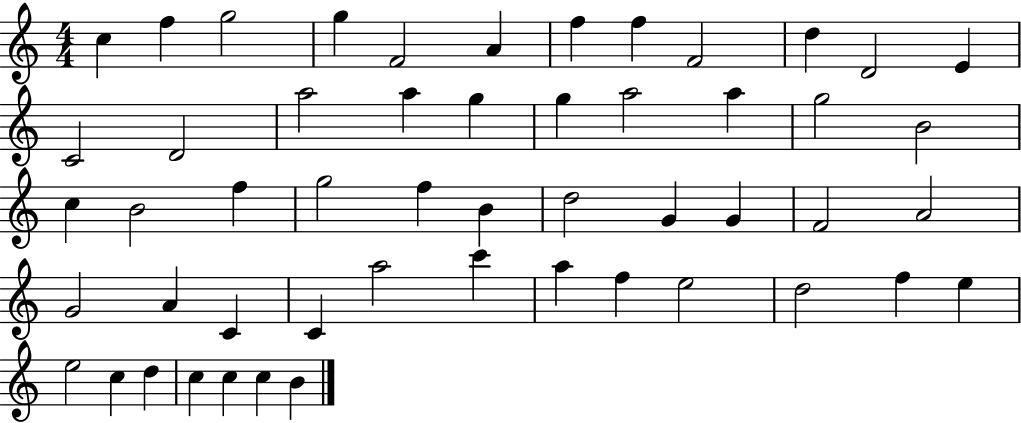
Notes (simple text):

C5/q F5/q G5/h G5/q F4/h A4/q F5/q F5/q F4/h D5/q D4/h E4/q C4/h D4/h A5/h A5/q G5/q G5/q A5/h A5/q G5/h B4/h C5/q B4/h F5/q G5/h F5/q B4/q D5/h G4/q G4/q F4/h A4/h G4/h A4/q C4/q C4/q A5/h C6/q A5/q F5/q E5/h D5/h F5/q E5/q E5/h C5/q D5/q C5/q C5/q C5/q B4/q